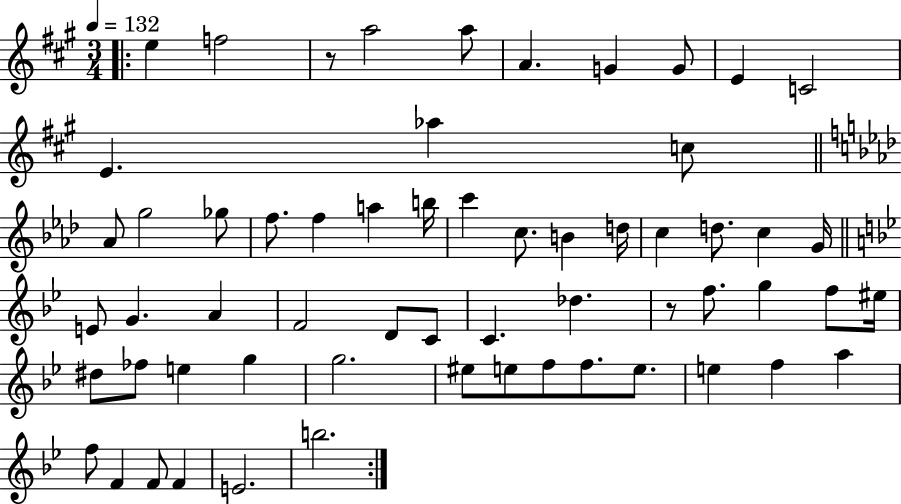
E5/q F5/h R/e A5/h A5/e A4/q. G4/q G4/e E4/q C4/h E4/q. Ab5/q C5/e Ab4/e G5/h Gb5/e F5/e. F5/q A5/q B5/s C6/q C5/e. B4/q D5/s C5/q D5/e. C5/q G4/s E4/e G4/q. A4/q F4/h D4/e C4/e C4/q. Db5/q. R/e F5/e. G5/q F5/e E#5/s D#5/e Fb5/e E5/q G5/q G5/h. E#5/e E5/e F5/e F5/e. E5/e. E5/q F5/q A5/q F5/e F4/q F4/e F4/q E4/h. B5/h.